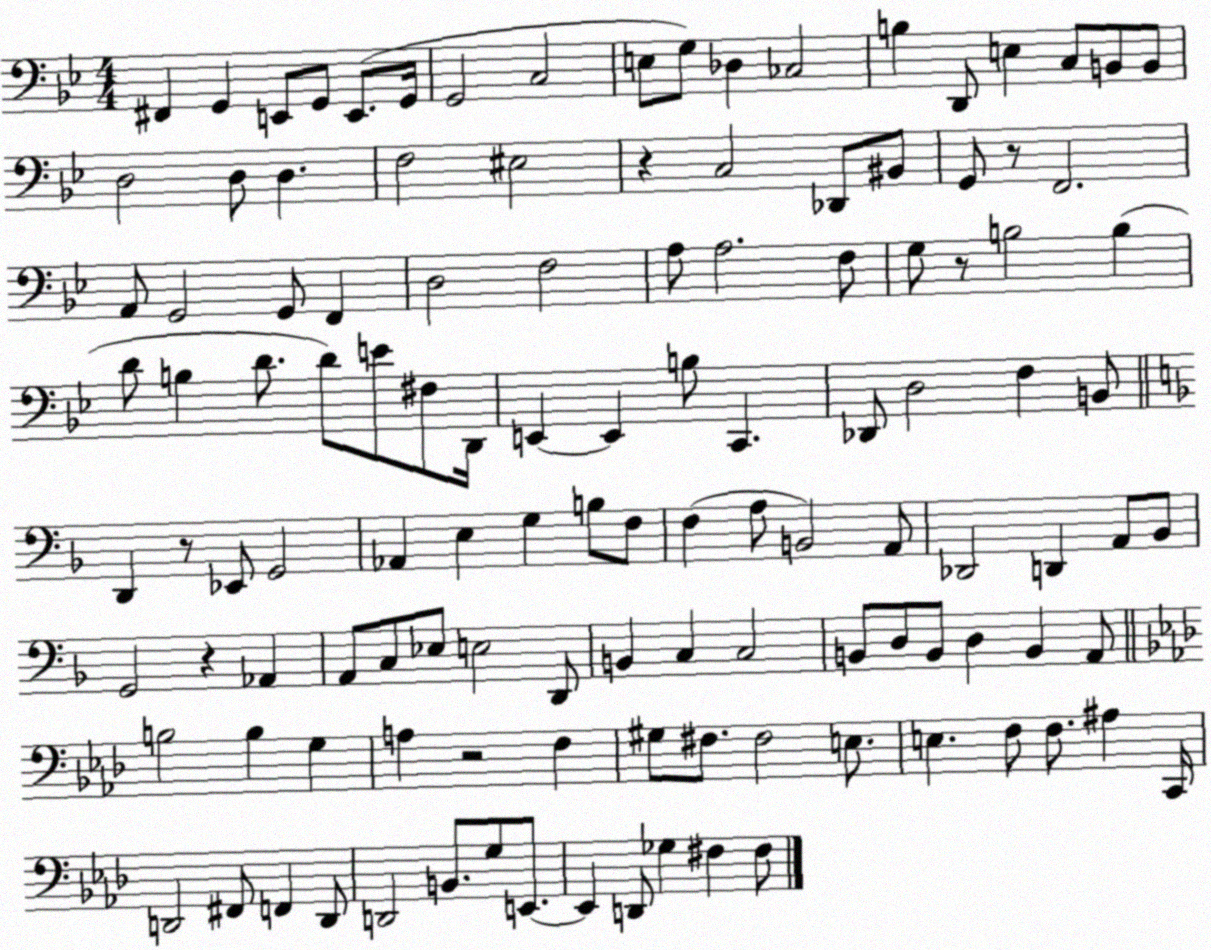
X:1
T:
M:4/4
L:1/8
K:Bb clef=bass
^F,,2 G,,2 =E,, G,, (=E,,3/2 G,,/2 | G,,4 C,4 | =E, G,) _D,2 _C,4 | =B,2 D,, =E,2 C, =B,, =B,, |
D,4 D, D,3 | F,4 ^E,4 | z2 C,4 _D,, ^B,, | G,, z F,,6 |
A,, G,,4 G,, F,,2 | D,4 F,4 | A, A,6 F, | G, z =B,4 (=B,2 |
D =B,2 D3/2 D) =E ^F, D,,/2 | =E,,2- =E,,2 =B, C,,3 | _D,, =D,4 F,2 =B,, ||
K:F clef=bass
D,,2 z _E,, G,,4 | _A,,2 E,2 G,2 =B, F, | (F,2 A, =B,,4) A,, | _D,,4 =D,,2 A,, B,, |
G,,4 z2 _A,,2 | A,, C, _E, =E,4 D,, | =B,,2 C,2 C,4 | =B,, D, =B,, D,2 =B,,2 A,, ||
K:Ab clef=bass
=B,4 =B,2 G,2 | =A,2 z4 F,2 | ^G, ^F,3/2 ^F,4 =E,3/2 | =E,3 F, F,3/2 ^A,2 C,,/2 |
=D,,4 ^F,, =F,,2 =D,, | =D,,4 =B,,3/2 G, =E,,3/2- | =E,,2 =D,, _G,2 ^F,2 ^F, |]